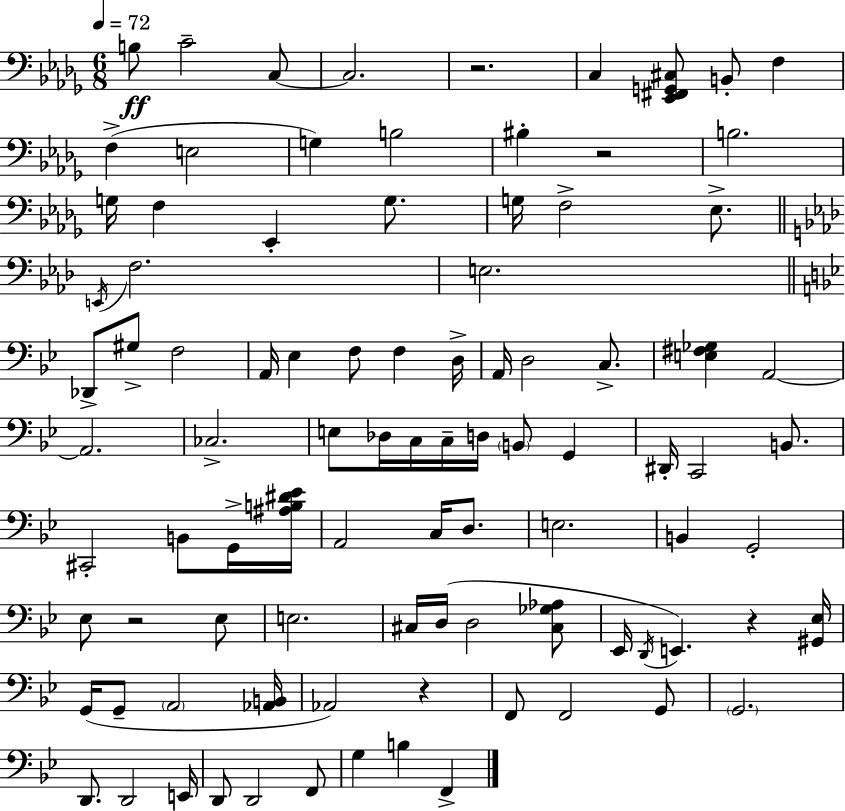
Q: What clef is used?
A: bass